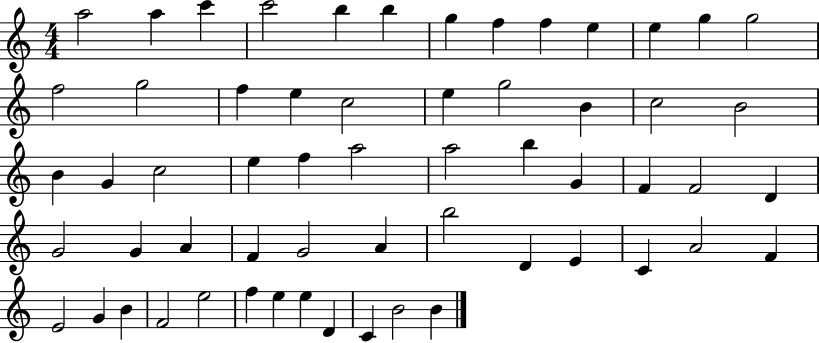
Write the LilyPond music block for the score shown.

{
  \clef treble
  \numericTimeSignature
  \time 4/4
  \key c \major
  a''2 a''4 c'''4 | c'''2 b''4 b''4 | g''4 f''4 f''4 e''4 | e''4 g''4 g''2 | \break f''2 g''2 | f''4 e''4 c''2 | e''4 g''2 b'4 | c''2 b'2 | \break b'4 g'4 c''2 | e''4 f''4 a''2 | a''2 b''4 g'4 | f'4 f'2 d'4 | \break g'2 g'4 a'4 | f'4 g'2 a'4 | b''2 d'4 e'4 | c'4 a'2 f'4 | \break e'2 g'4 b'4 | f'2 e''2 | f''4 e''4 e''4 d'4 | c'4 b'2 b'4 | \break \bar "|."
}